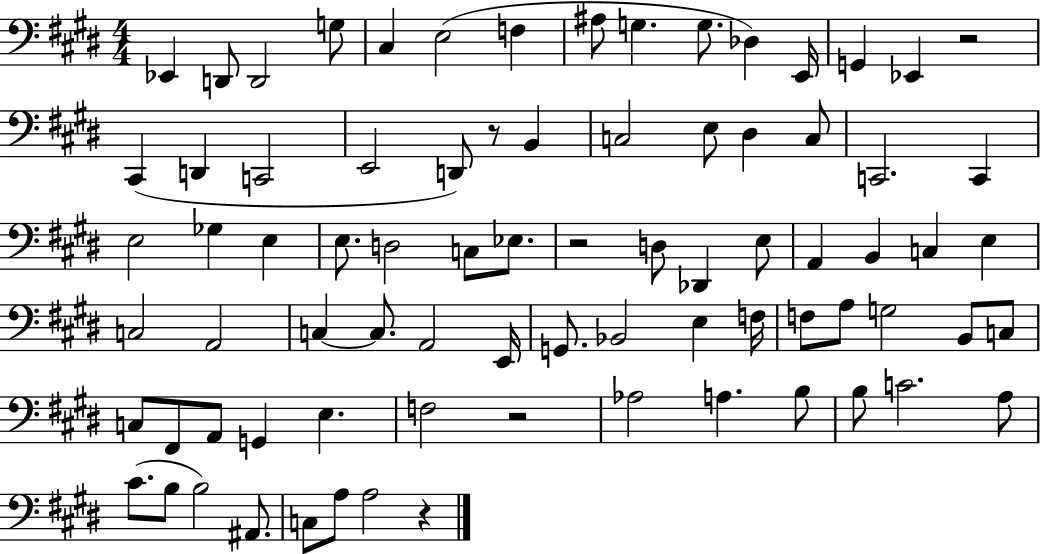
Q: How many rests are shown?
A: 5